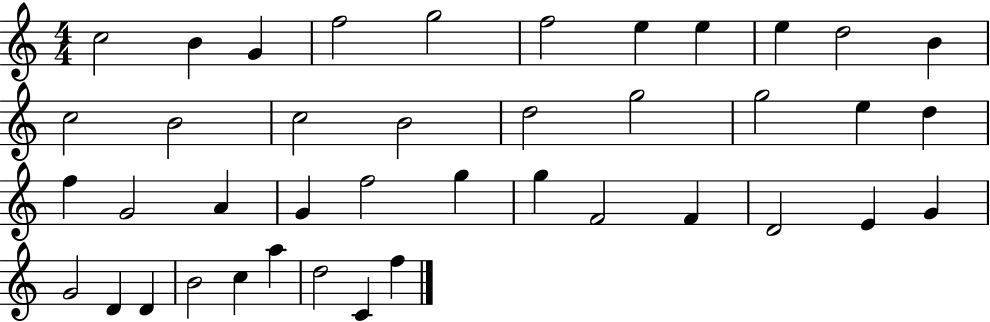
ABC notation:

X:1
T:
M:4/4
L:1/8
K:C
c4 B2 G2 | f4 g4 | f4 e2 e2 | e2 d4 B2 |
c4 B4 | c4 B4 | d4 g4 | g4 e2 d2 |
f2 G4 A2 | G2 f4 g2 | g2 F4 F2 | D4 E2 G2 |
G4 D2 D2 | B4 c2 a2 | d4 C2 f2 |]